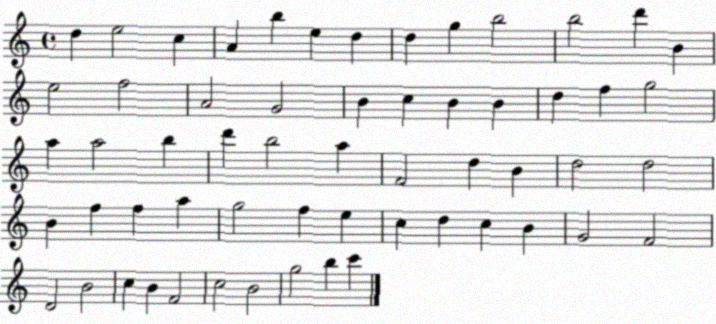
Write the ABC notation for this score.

X:1
T:
M:C
L:1/8
K:C
d2 e4 c2 | A2 b2 e2 d2 | d2 g2 b4 | b4 d'2 B2 |
e4 f4 | A4 G4 | B2 c2 B2 B2 | d2 f2 g4 |
a2 a4 b2 | d'2 b4 a2 | F4 d2 B2 | d4 d4 |
B2 f2 f2 a2 | g4 f2 e2 | c2 d2 c2 B2 | G4 F4 |
D4 B4 | c2 B2 F4 | c4 B4 | g4 b2 c'2 |]